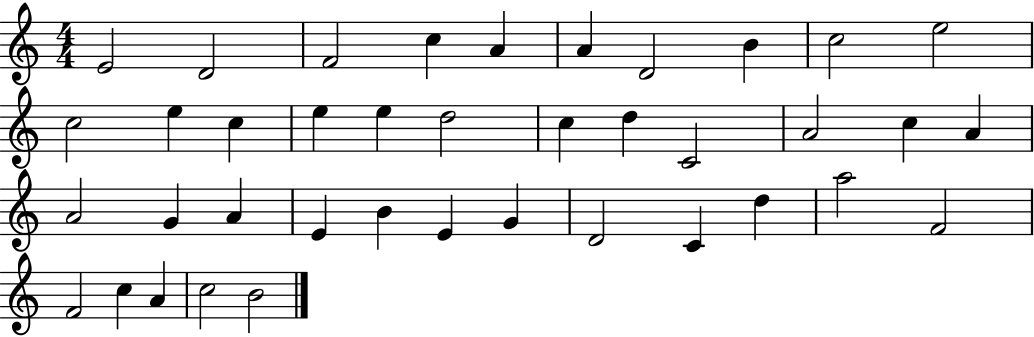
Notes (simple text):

E4/h D4/h F4/h C5/q A4/q A4/q D4/h B4/q C5/h E5/h C5/h E5/q C5/q E5/q E5/q D5/h C5/q D5/q C4/h A4/h C5/q A4/q A4/h G4/q A4/q E4/q B4/q E4/q G4/q D4/h C4/q D5/q A5/h F4/h F4/h C5/q A4/q C5/h B4/h